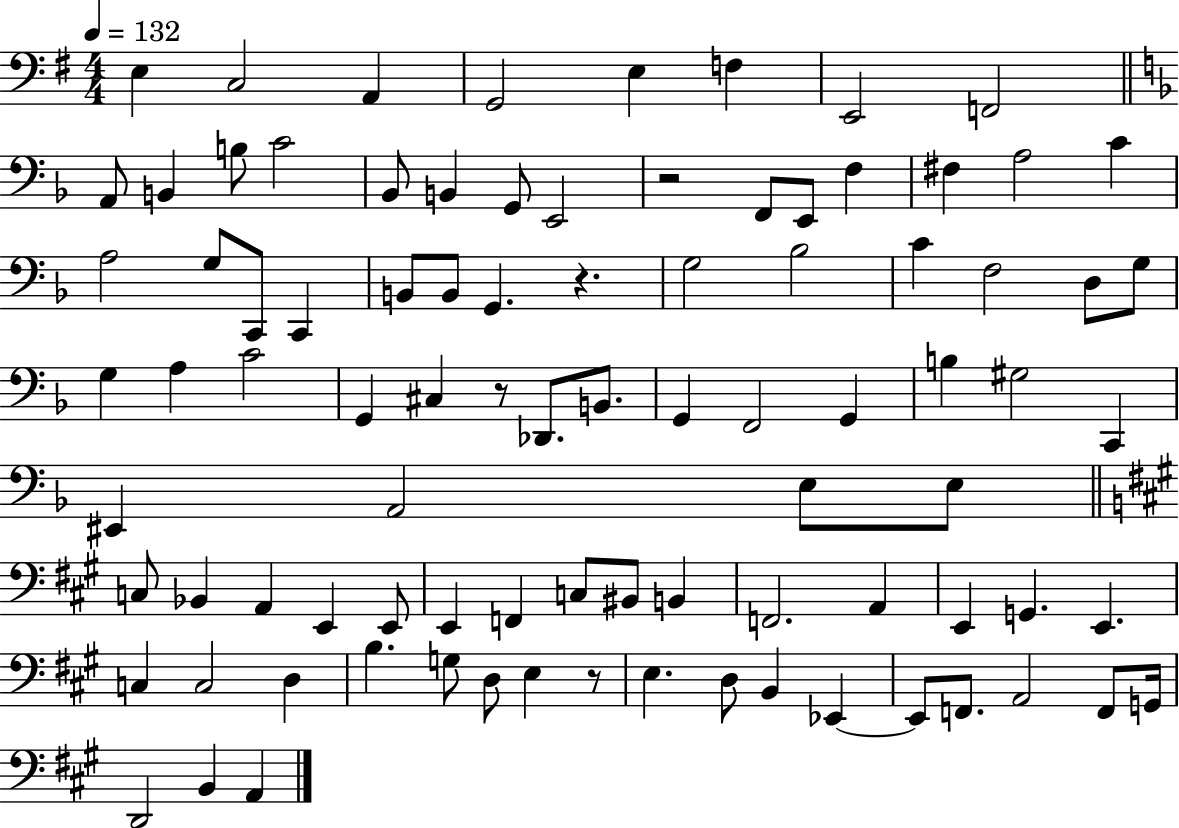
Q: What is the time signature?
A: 4/4